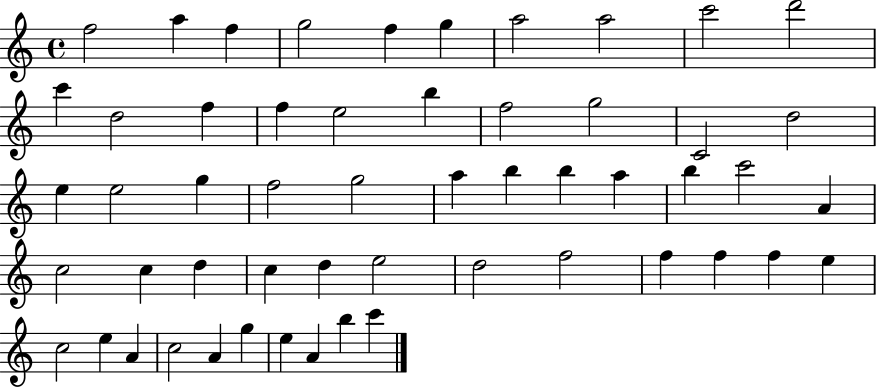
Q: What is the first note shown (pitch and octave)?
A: F5